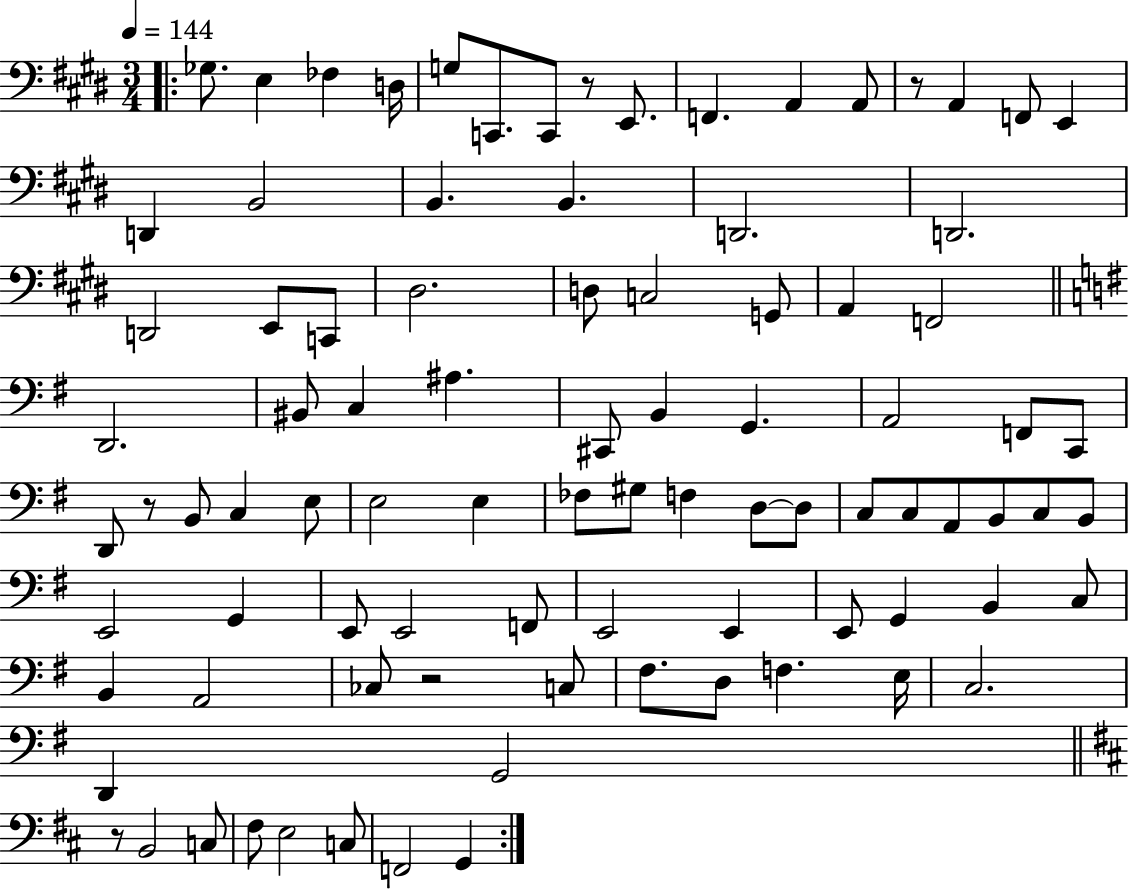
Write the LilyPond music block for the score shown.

{
  \clef bass
  \numericTimeSignature
  \time 3/4
  \key e \major
  \tempo 4 = 144
  \repeat volta 2 { \bar ".|:" ges8. e4 fes4 d16 | g8 c,8. c,8 r8 e,8. | f,4. a,4 a,8 | r8 a,4 f,8 e,4 | \break d,4 b,2 | b,4. b,4. | d,2. | d,2. | \break d,2 e,8 c,8 | dis2. | d8 c2 g,8 | a,4 f,2 | \break \bar "||" \break \key g \major d,2. | bis,8 c4 ais4. | cis,8 b,4 g,4. | a,2 f,8 c,8 | \break d,8 r8 b,8 c4 e8 | e2 e4 | fes8 gis8 f4 d8~ d8 | c8 c8 a,8 b,8 c8 b,8 | \break e,2 g,4 | e,8 e,2 f,8 | e,2 e,4 | e,8 g,4 b,4 c8 | \break b,4 a,2 | ces8 r2 c8 | fis8. d8 f4. e16 | c2. | \break d,4 g,2 | \bar "||" \break \key d \major r8 b,2 c8 | fis8 e2 c8 | f,2 g,4 | }
}